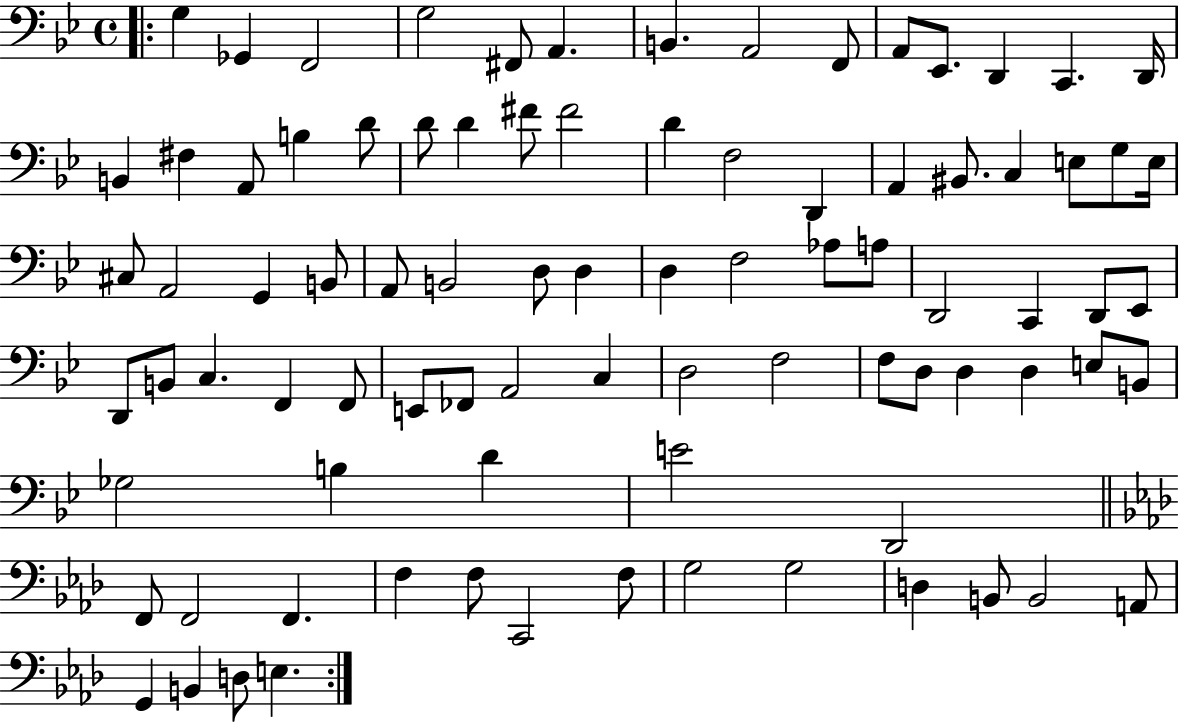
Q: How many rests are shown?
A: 0